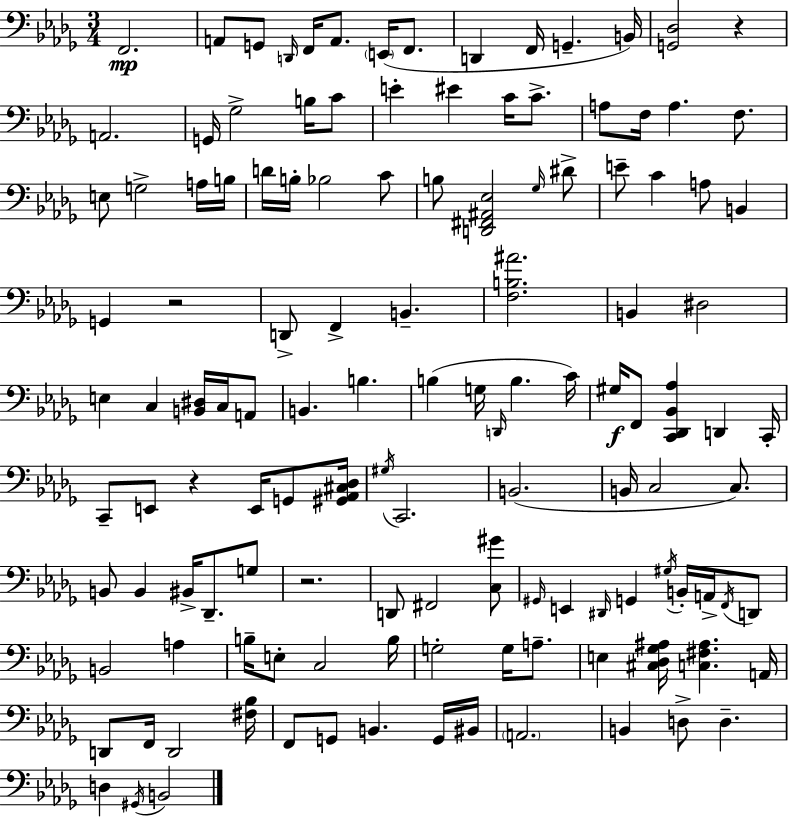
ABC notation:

X:1
T:
M:3/4
L:1/8
K:Bbm clef=bass
!mp!F,,6 | =A,, =G,, {=D,,/2} F,,/2 =A,,3/2 (=E,,/2 F,,3/2 | =D,,2 F,,/2 !tenuto!=G,,3 =B,,/2) | [=G,,D,]4 z2 |
=A,,6 | =G,,/2 !accent!_G,4 =B,/2 C | .=E2 ^E2 C/2 !accent!C3/2 | =A, F,/2 =A,3 F,3/2 |
=E, !accent!=G,4 =A,/2 =B,/2 | =D/2 .=B,/2 _B,4 C | =B, [=D,,^F,,^A,,E,]4 {G,/2} !accent!^D | !tenuto!=E C2 =A, =B,,2 |
=G,,2 z4 | !accent!=D,, !accent!F,,2 !tenuto!=B,,3 | [F,=B,^A]6 | =B,,2 ^D,4 |
=E,2 C,2 [=B,,^D,]/2 C,/2 =A,, | =B,,3 =B,3 | (=B,2 =G,/2 {=D,,/2} =B,3 C/2) | !f!^G,/2 F,, [C,,D,,B,,A,]2 =D,,2 .C,,/2 |
!tenuto!C,, =E,, z2 =E,,/2 =G,, [^G,,A,,^C,D,]/2 | {/^G,/2} C,,6 | (=B,,6 | =B,,/2 C,4 C,3/2) |
=B,, =B,,2 !accent!^B,,/2 !tenuto!D,,3/2 =G, | z6 | =D,, ^F,,4 [C,^G] | {^G,,/2} =E,,2 {^D,,/2} =G,,2 {/^G,/2} .=B,,/2 !accent!=A,,/2 {/F,,/2} =D,, |
=B,,4 =A,2 | !tenuto!=B,/2 .=E, C,4 =B,/2 | .=G,4 =G,/2 !tenuto!=A,3/2 | =E,2 [^C,D,G,^A,]/2 [=C,^F,^A,]3 =A,,/2 |
=D,, F,,/2 =D,,4 [^F,B,]/2 | F,, =G,, =B,,3 =G,,/2 ^B,,/2 | =A,,6 | =B,,2 !accent!=D, !tenuto!=D,3 |
=D,2 {/^G,,/2} =B,,4 |]